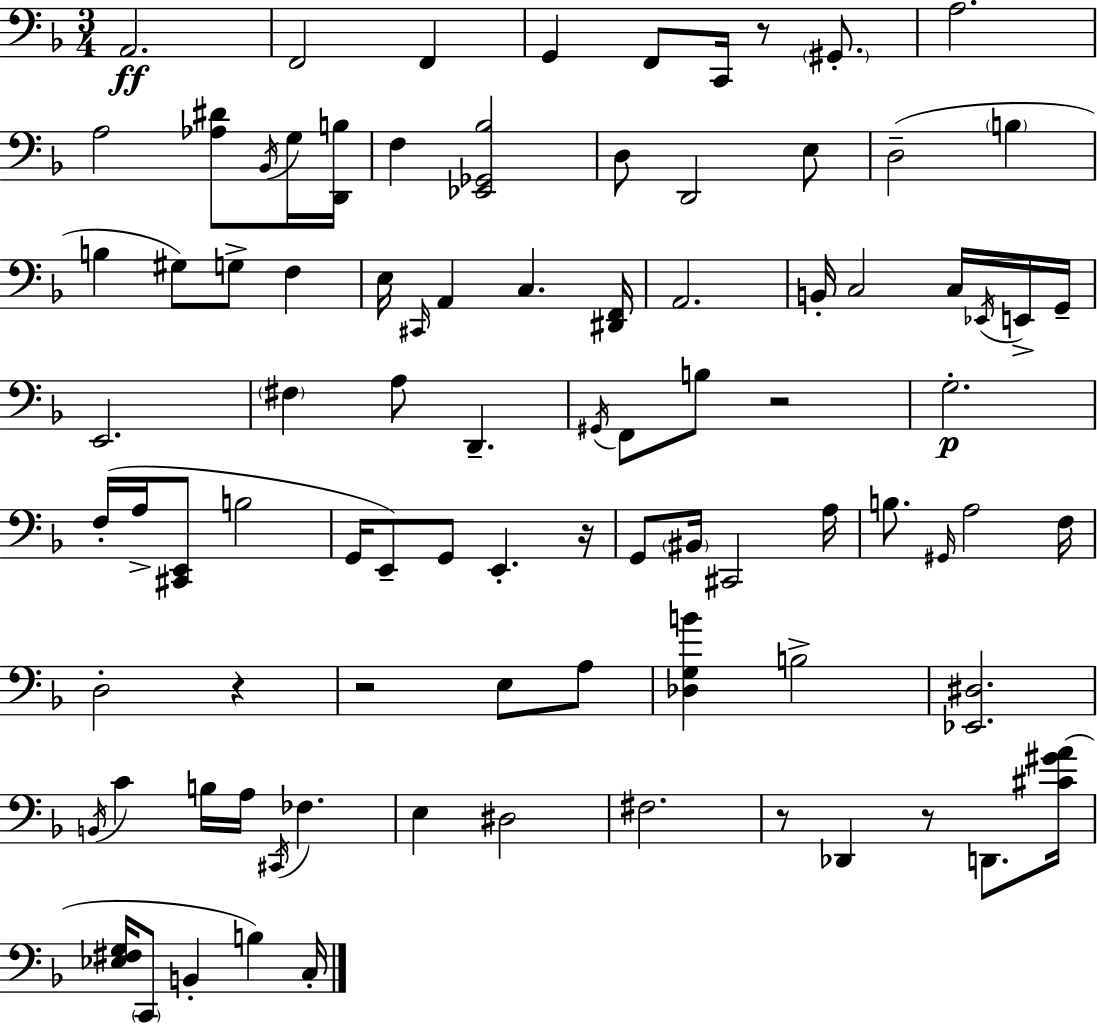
A2/h. F2/h F2/q G2/q F2/e C2/s R/e G#2/e. A3/h. A3/h [Ab3,D#4]/e {Bb2/s} G3/s [D2,B3]/s F3/q [Eb2,Gb2,Bb3]/h D3/e D2/h E3/e D3/h B3/q B3/q G#3/e G3/e F3/q E3/s {C#2/s} A2/q C3/q. [D#2,F2]/s A2/h. B2/s C3/h C3/s {Eb2/s} E2/s G2/s E2/h. F#3/q A3/e D2/q. {G#2/s} F2/e B3/e R/h G3/h. F3/s A3/s [C#2,E2]/e B3/h G2/s E2/e G2/e E2/q. R/s G2/e B#2/s C#2/h A3/s B3/e. {G#2/s} A3/h F3/s D3/h R/q R/h E3/e A3/e [Db3,G3,B4]/q B3/h [Eb2,D#3]/h. {B2/s} C4/q B3/s A3/s {C#2/s} Fb3/q. E3/q D#3/h F#3/h. R/e Db2/q R/e D2/e. [C#4,G#4,A4]/s [Eb3,F#3,G3]/s C2/e B2/q B3/q C3/s